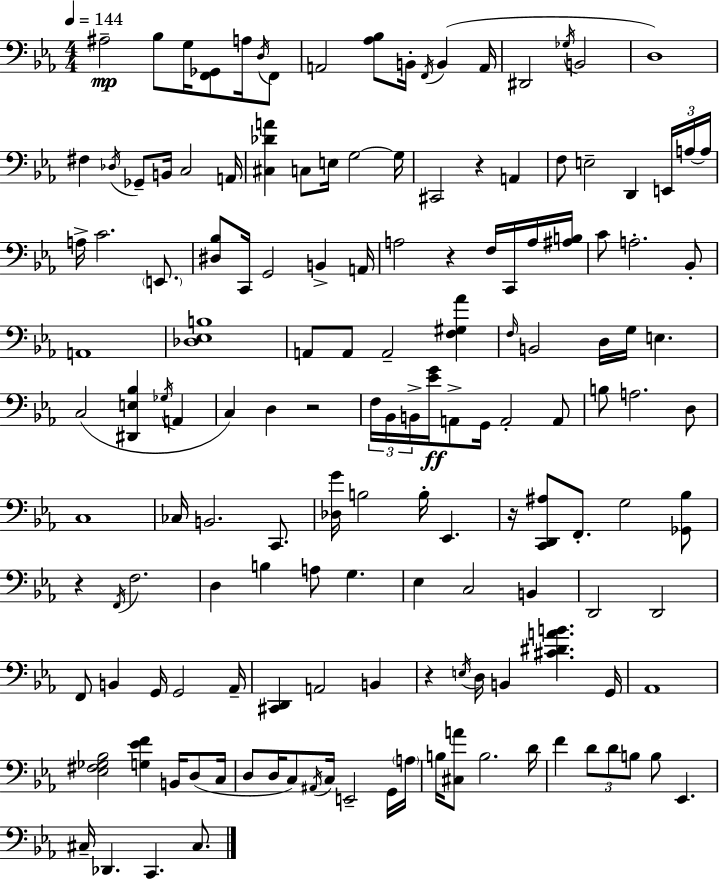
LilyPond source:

{
  \clef bass
  \numericTimeSignature
  \time 4/4
  \key ees \major
  \tempo 4 = 144
  ais2--\mp bes8 g16 <f, ges,>8 a16 \acciaccatura { d16 } f,8 | a,2 <aes bes>8 b,16-. \acciaccatura { f,16 } b,4( a,16 | dis,2 \acciaccatura { ges16 } b,2 | d1) | \break fis4 \acciaccatura { des16 } ges,8-- b,16 c2 a,16 | <cis des' a'>4 c8 e16 g2~ g16 | cis,2 r4 a,4 | f8 e2-- d,4 \tuplet 3/2 { e,16 a16~ a16 } | \break a16-> c'2. \parenthesize e,8. | <dis bes>8 c,16 g,2 b,4-> a,16 | a2 r4 f16 c,16 a16 <ais b>16 | c'8 a2.-. bes,8-. | \break a,1 | <des ees b>1 | a,8 a,8 a,2-- <f gis aes'>4 | \grace { f16 } b,2 d16 g16 e4. | \break c2( <dis, e bes>4 \acciaccatura { ges16 } a,4 | c4) d4 r2 | \tuplet 3/2 { f16 bes,16 b,16-> } <ees' g'>16\ff a,8-> g,16 a,2-. a,8 | b8 a2. d8 | \break c1 | ces16 b,2. c,8. | <des g'>16 b2 b16-. ees,4. | r16 <c, d, ais>8 f,8.-. g2 <ges, bes>8 | \break r4 \acciaccatura { f,16 } f2. | d4 b4 a8 g4. | ees4 c2 b,4 | d,2 d,2 | \break f,8 b,4 g,16 g,2 aes,16-- | <cis, d,>4 a,2 b,4 | r4 \acciaccatura { e16 } d16 b,4 <cis' dis' a' b'>4. g,16 | aes,1 | \break <ees fis ges bes>2 <g ees' f'>4 b,16 d8( c16 | d8 d16 c8) \acciaccatura { ais,16 } c16 e,2-- g,16 \parenthesize a16 | b16 <cis a'>8 b2. d'16 | f'4 \tuplet 3/2 { d'8 d'8 b8 } b8 ees,4. | \break cis16-- des,4. c,4. cis8. | \bar "|."
}